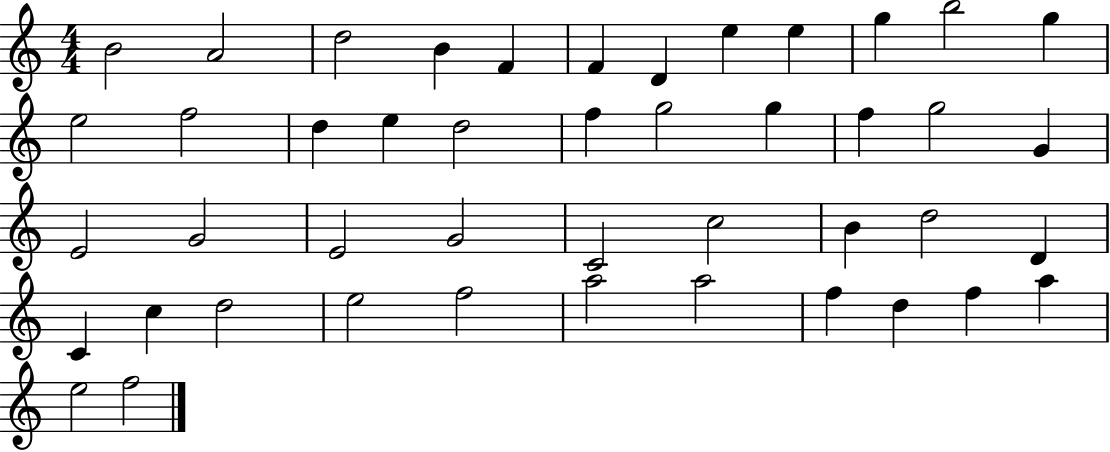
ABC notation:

X:1
T:
M:4/4
L:1/8
K:C
B4 A4 | d4 B2 F2 | F2 D2 e2 e2 | g2 b4 g2 |
e4 f4 | d2 e2 d4 | f2 g4 g2 | f2 g4 G2 |
E4 G4 | E4 G4 | C4 c4 | B2 d4 D2 |
C2 c2 d4 | e4 f4 | a4 a4 | f2 d2 f2 a2 |
e4 f4 |]